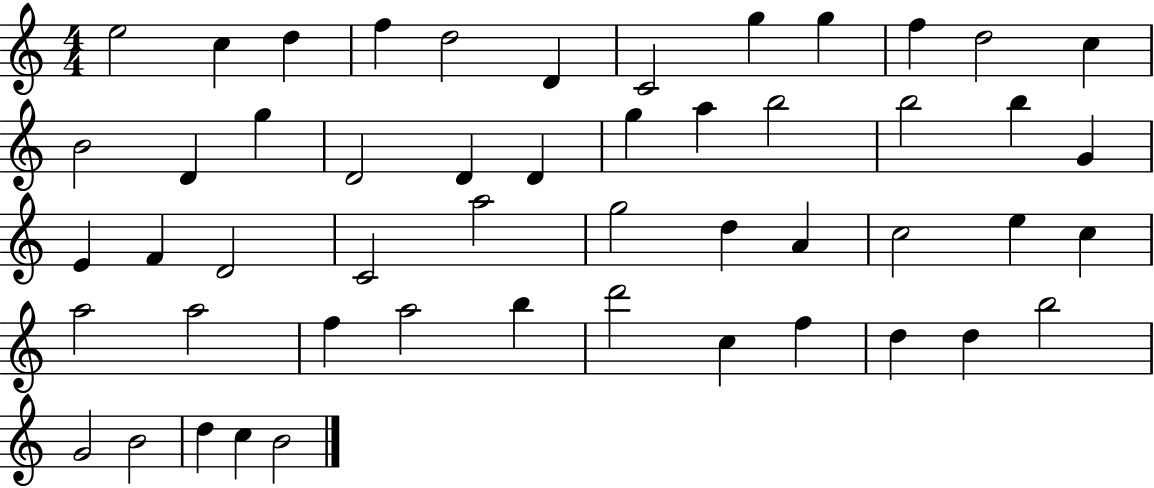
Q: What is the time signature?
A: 4/4